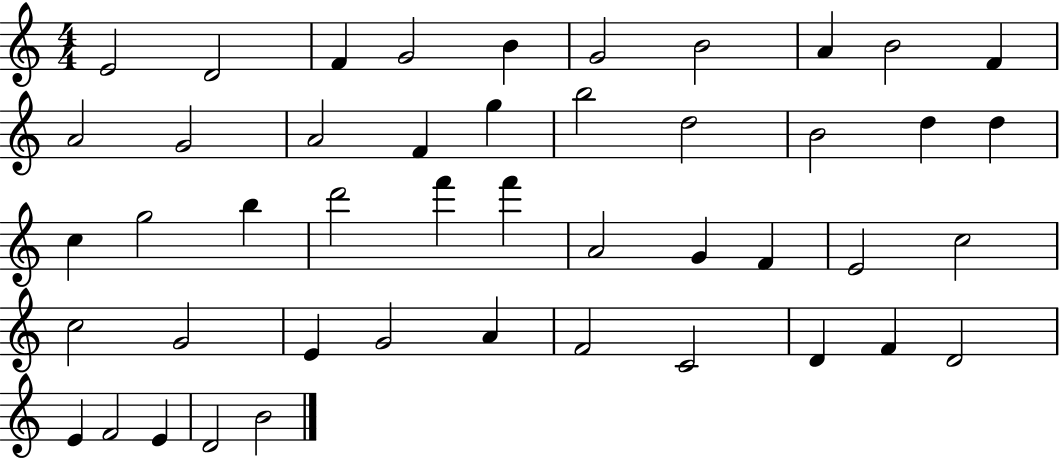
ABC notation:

X:1
T:
M:4/4
L:1/8
K:C
E4 D4 | F2 G4 B2 | G4 B4 | A2 B4 F2 |
A4 G4 | A4 F2 g2 | b4 d4 | B4 d2 d2 |
c2 g4 b2 | d'4 f'2 f'2 | A4 G2 F2 | E4 c4 |
c4 G4 | E2 G4 A2 | F4 C4 | D2 F2 D4 |
E2 F4 E2 | D4 B4 |]